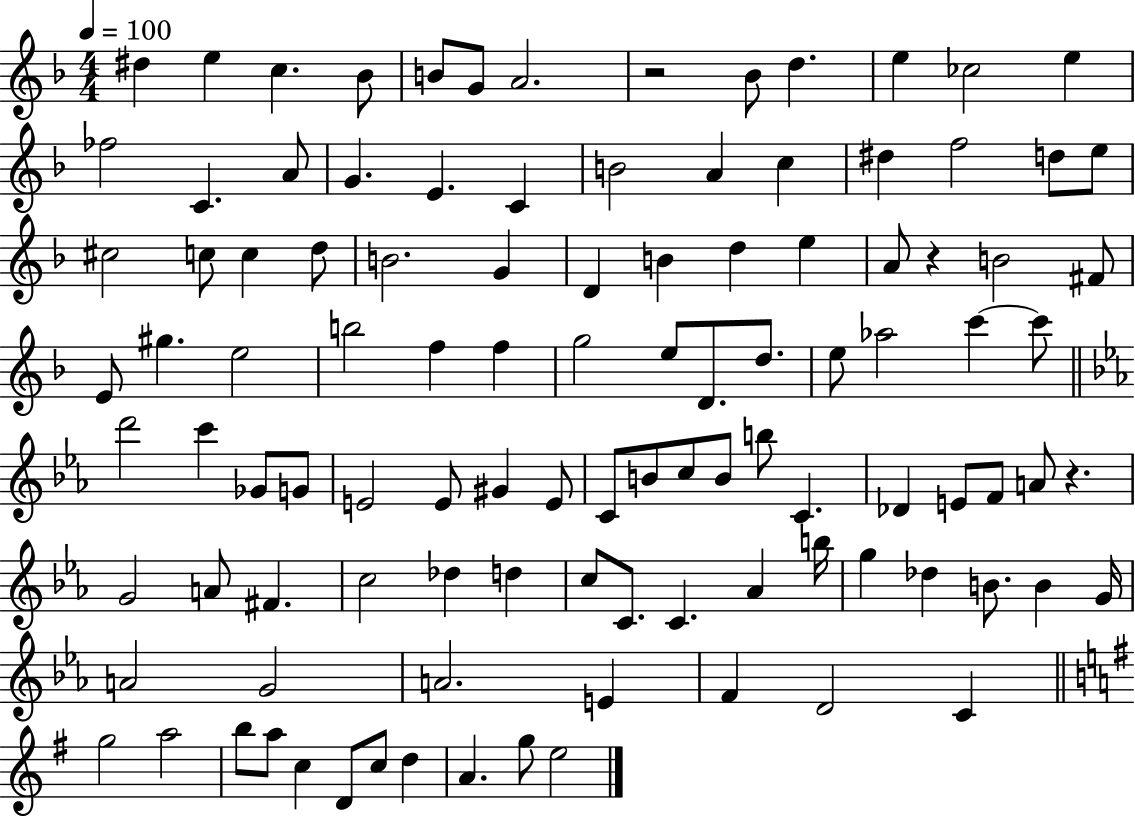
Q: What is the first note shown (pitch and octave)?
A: D#5